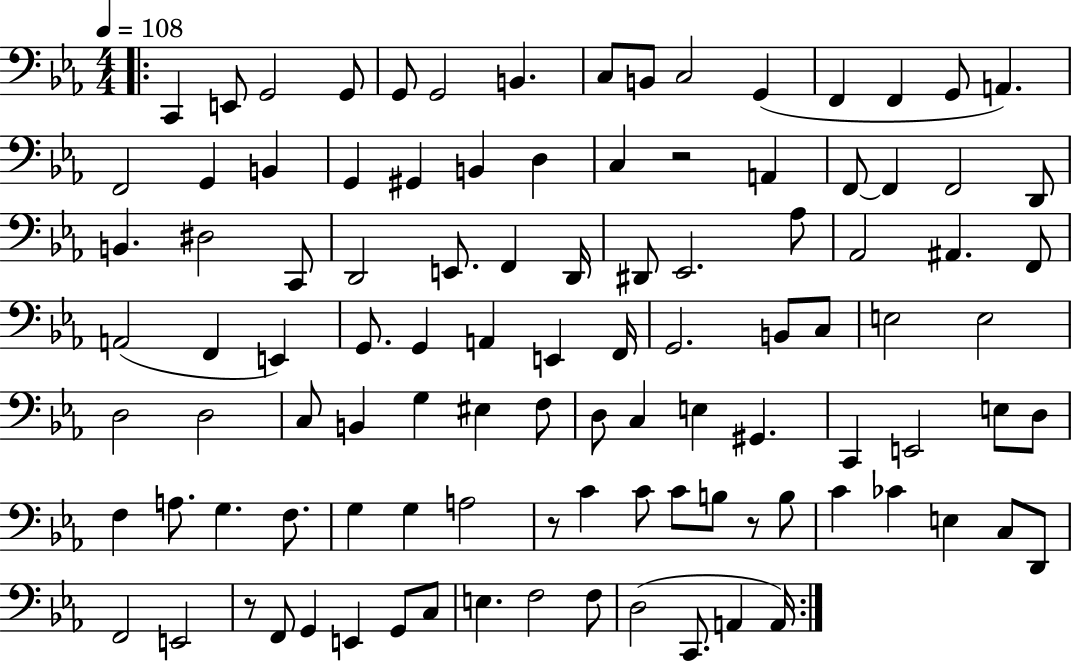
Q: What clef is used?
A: bass